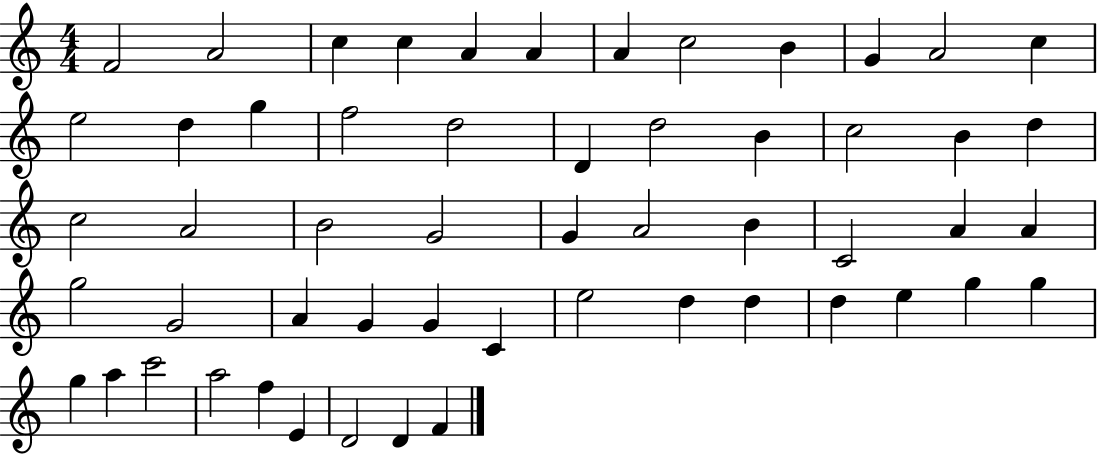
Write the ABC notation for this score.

X:1
T:
M:4/4
L:1/8
K:C
F4 A4 | c2 c2 A2 A2 | A2 c4 B2 | G2 A4 c2 |
e4 d2 g2 | f4 d4 | D2 d4 B2 | c4 B2 d2 |
c4 A4 | B4 G4 | G2 A4 B2 | C4 A2 A2 |
g4 G4 | A2 G2 G2 C2 | e4 d2 d2 | d2 e2 g2 g2 |
g2 a2 c'4 | a4 f2 E2 | D4 D2 F2 |]